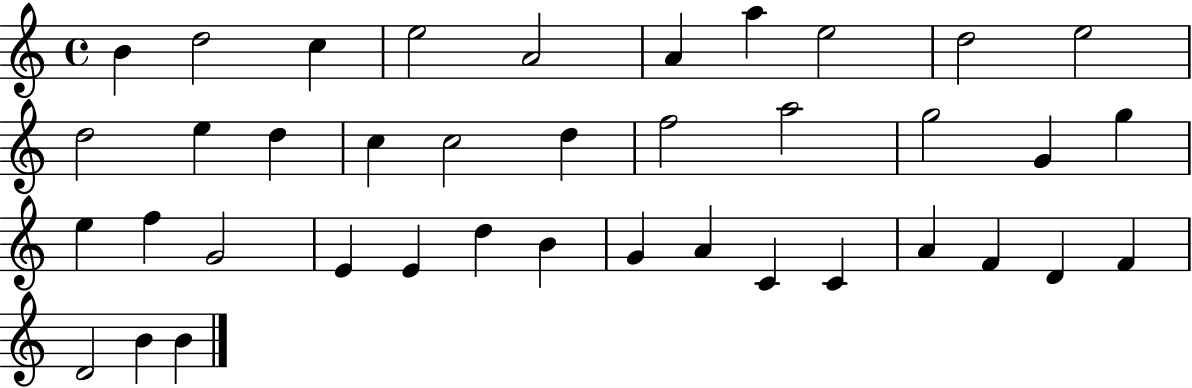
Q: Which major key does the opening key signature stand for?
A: C major